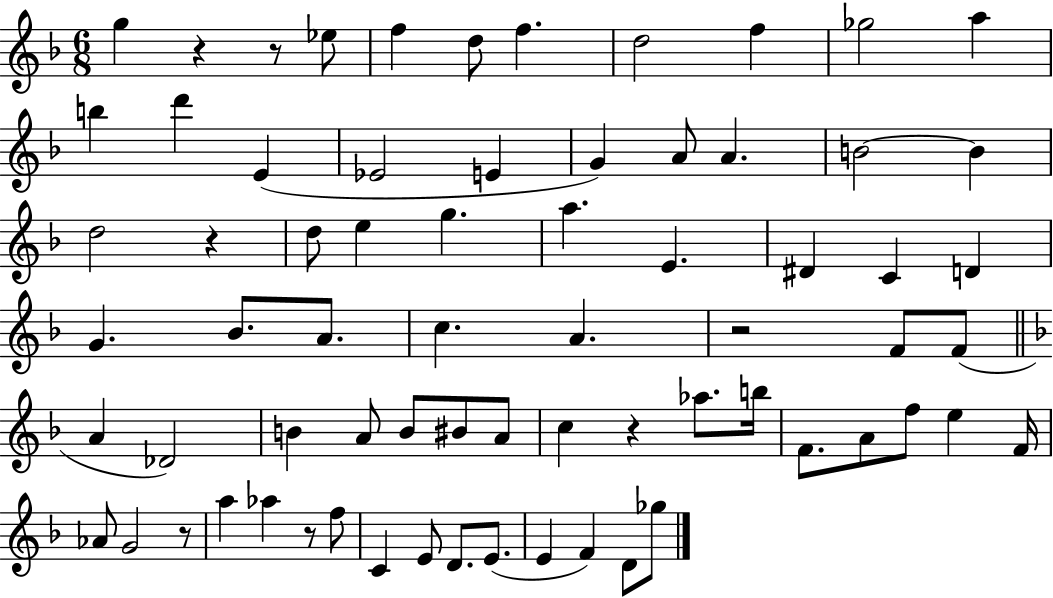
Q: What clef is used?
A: treble